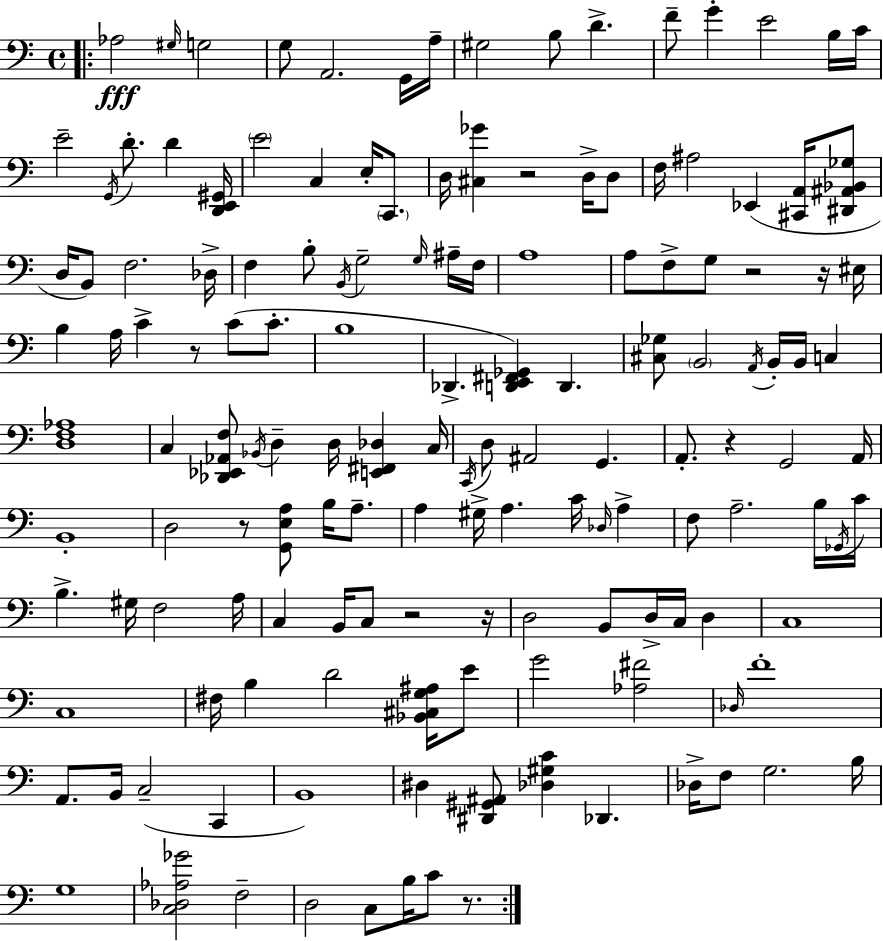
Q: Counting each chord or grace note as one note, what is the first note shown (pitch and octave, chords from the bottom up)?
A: Ab3